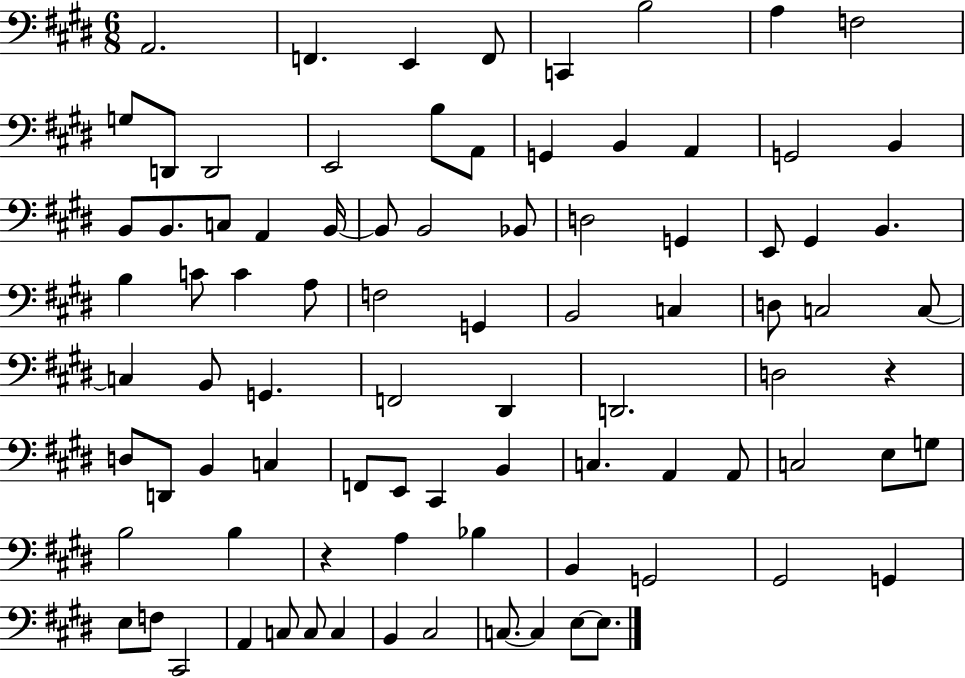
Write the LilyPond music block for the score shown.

{
  \clef bass
  \numericTimeSignature
  \time 6/8
  \key e \major
  a,2. | f,4. e,4 f,8 | c,4 b2 | a4 f2 | \break g8 d,8 d,2 | e,2 b8 a,8 | g,4 b,4 a,4 | g,2 b,4 | \break b,8 b,8. c8 a,4 b,16~ | b,8 b,2 bes,8 | d2 g,4 | e,8 gis,4 b,4. | \break b4 c'8 c'4 a8 | f2 g,4 | b,2 c4 | d8 c2 c8~ | \break c4 b,8 g,4. | f,2 dis,4 | d,2. | d2 r4 | \break d8 d,8 b,4 c4 | f,8 e,8 cis,4 b,4 | c4. a,4 a,8 | c2 e8 g8 | \break b2 b4 | r4 a4 bes4 | b,4 g,2 | gis,2 g,4 | \break e8 f8 cis,2 | a,4 c8 c8 c4 | b,4 cis2 | c8.~ c4 e8~ e8. | \break \bar "|."
}